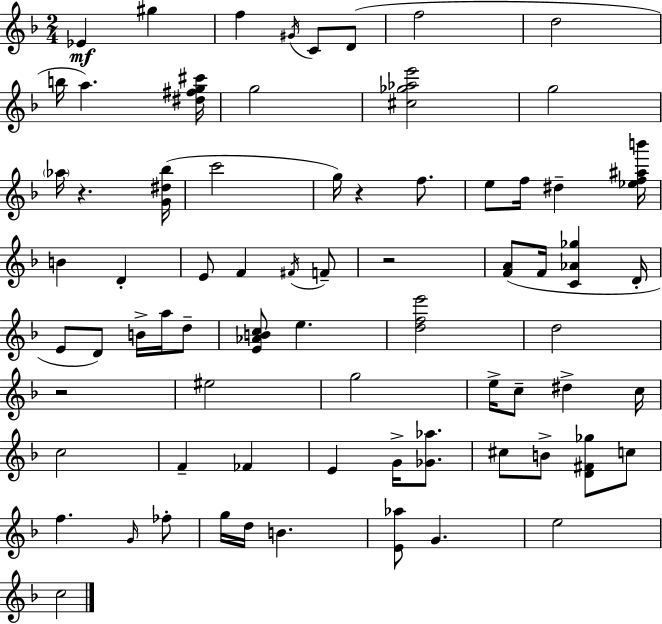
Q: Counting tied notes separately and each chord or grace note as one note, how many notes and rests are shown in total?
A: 72